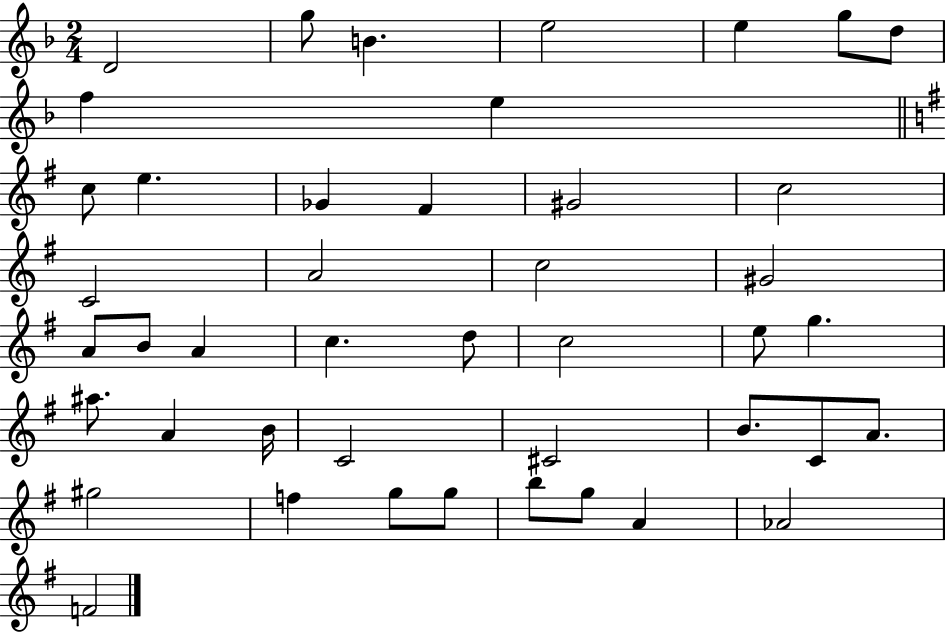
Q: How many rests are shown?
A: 0